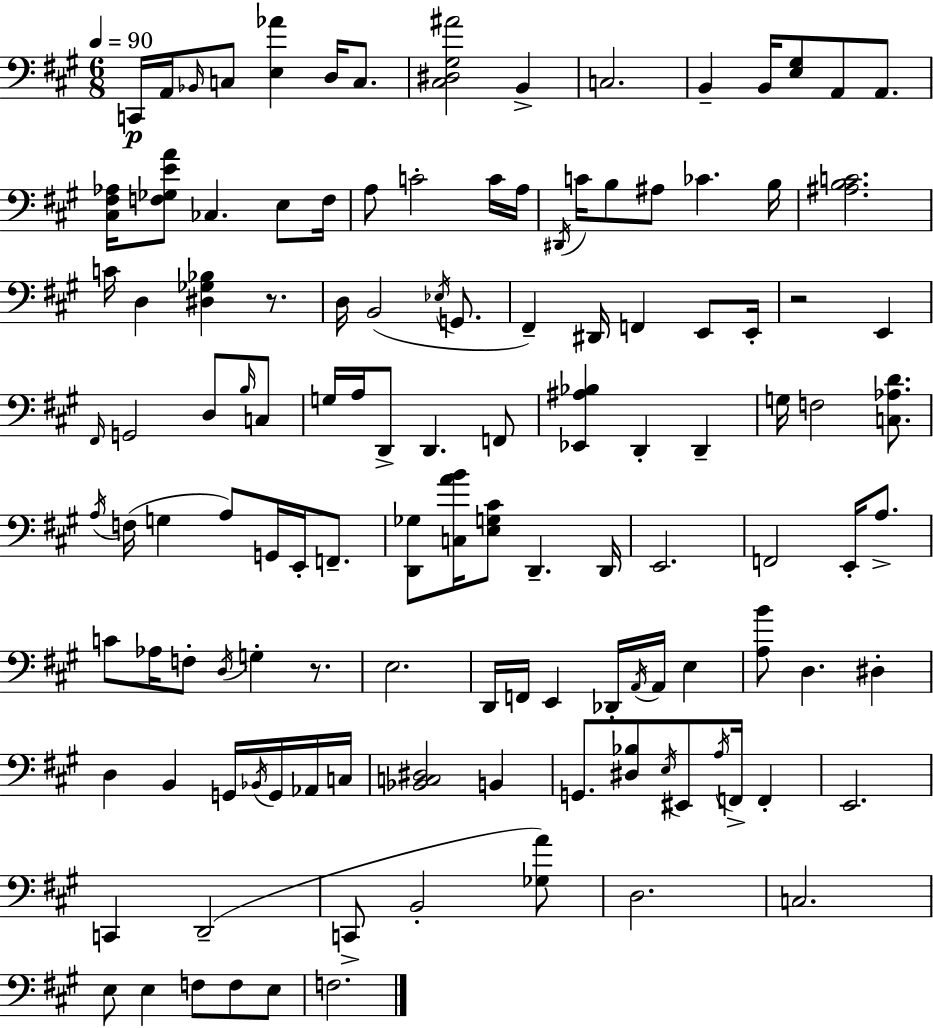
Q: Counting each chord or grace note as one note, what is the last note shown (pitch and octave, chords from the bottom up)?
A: F3